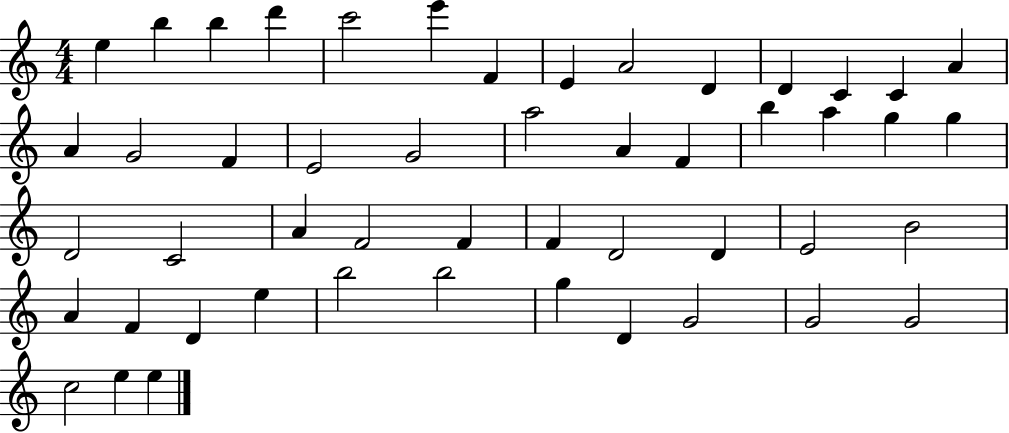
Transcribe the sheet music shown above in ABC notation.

X:1
T:
M:4/4
L:1/8
K:C
e2 b2 b2 d'2 | c'4 e'2 F2 | E2 A4 D2 | D2 C2 C2 A2 |
A2 G4 F2 | E4 G4 | a4 A2 F2 | b2 a2 g2 g2 |
D4 C4 | A2 F4 F2 | F2 D4 D2 | E4 B4 |
A2 F2 D2 e2 | b4 b4 | g2 D2 G4 | G4 G4 |
c4 e2 e2 |]